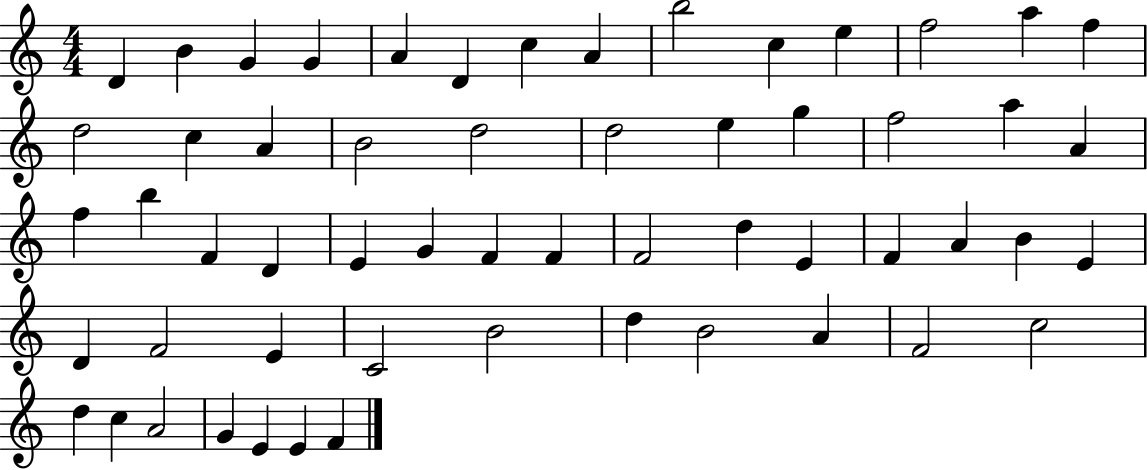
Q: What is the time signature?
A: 4/4